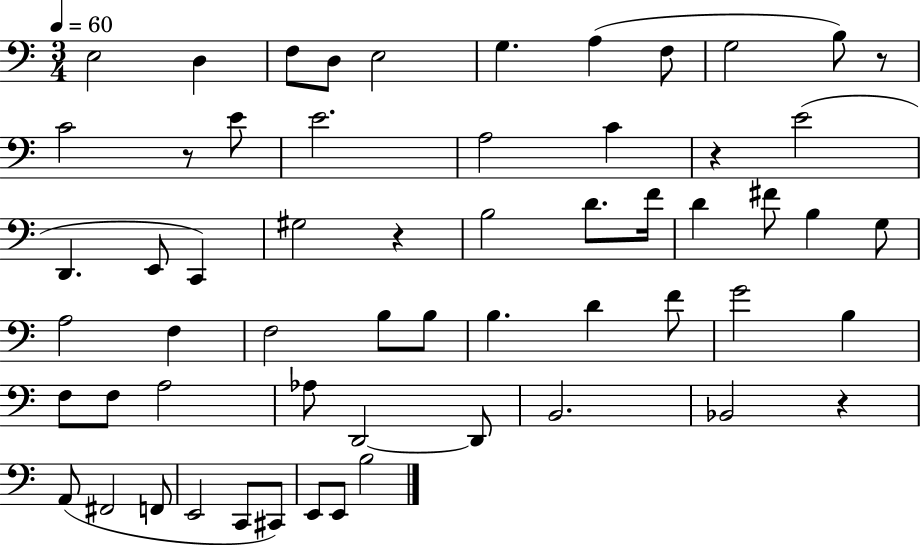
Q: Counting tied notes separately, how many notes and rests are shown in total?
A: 59